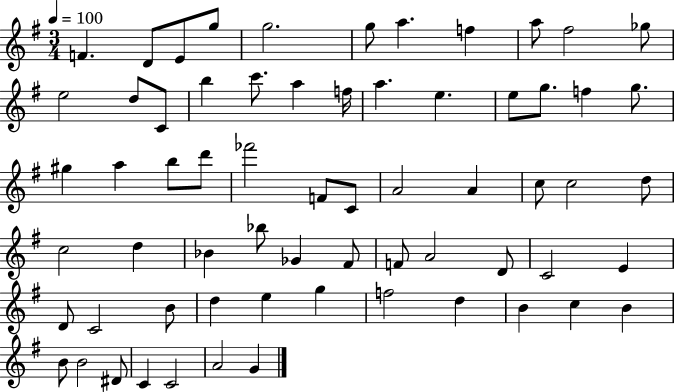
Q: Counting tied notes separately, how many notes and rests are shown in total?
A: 65